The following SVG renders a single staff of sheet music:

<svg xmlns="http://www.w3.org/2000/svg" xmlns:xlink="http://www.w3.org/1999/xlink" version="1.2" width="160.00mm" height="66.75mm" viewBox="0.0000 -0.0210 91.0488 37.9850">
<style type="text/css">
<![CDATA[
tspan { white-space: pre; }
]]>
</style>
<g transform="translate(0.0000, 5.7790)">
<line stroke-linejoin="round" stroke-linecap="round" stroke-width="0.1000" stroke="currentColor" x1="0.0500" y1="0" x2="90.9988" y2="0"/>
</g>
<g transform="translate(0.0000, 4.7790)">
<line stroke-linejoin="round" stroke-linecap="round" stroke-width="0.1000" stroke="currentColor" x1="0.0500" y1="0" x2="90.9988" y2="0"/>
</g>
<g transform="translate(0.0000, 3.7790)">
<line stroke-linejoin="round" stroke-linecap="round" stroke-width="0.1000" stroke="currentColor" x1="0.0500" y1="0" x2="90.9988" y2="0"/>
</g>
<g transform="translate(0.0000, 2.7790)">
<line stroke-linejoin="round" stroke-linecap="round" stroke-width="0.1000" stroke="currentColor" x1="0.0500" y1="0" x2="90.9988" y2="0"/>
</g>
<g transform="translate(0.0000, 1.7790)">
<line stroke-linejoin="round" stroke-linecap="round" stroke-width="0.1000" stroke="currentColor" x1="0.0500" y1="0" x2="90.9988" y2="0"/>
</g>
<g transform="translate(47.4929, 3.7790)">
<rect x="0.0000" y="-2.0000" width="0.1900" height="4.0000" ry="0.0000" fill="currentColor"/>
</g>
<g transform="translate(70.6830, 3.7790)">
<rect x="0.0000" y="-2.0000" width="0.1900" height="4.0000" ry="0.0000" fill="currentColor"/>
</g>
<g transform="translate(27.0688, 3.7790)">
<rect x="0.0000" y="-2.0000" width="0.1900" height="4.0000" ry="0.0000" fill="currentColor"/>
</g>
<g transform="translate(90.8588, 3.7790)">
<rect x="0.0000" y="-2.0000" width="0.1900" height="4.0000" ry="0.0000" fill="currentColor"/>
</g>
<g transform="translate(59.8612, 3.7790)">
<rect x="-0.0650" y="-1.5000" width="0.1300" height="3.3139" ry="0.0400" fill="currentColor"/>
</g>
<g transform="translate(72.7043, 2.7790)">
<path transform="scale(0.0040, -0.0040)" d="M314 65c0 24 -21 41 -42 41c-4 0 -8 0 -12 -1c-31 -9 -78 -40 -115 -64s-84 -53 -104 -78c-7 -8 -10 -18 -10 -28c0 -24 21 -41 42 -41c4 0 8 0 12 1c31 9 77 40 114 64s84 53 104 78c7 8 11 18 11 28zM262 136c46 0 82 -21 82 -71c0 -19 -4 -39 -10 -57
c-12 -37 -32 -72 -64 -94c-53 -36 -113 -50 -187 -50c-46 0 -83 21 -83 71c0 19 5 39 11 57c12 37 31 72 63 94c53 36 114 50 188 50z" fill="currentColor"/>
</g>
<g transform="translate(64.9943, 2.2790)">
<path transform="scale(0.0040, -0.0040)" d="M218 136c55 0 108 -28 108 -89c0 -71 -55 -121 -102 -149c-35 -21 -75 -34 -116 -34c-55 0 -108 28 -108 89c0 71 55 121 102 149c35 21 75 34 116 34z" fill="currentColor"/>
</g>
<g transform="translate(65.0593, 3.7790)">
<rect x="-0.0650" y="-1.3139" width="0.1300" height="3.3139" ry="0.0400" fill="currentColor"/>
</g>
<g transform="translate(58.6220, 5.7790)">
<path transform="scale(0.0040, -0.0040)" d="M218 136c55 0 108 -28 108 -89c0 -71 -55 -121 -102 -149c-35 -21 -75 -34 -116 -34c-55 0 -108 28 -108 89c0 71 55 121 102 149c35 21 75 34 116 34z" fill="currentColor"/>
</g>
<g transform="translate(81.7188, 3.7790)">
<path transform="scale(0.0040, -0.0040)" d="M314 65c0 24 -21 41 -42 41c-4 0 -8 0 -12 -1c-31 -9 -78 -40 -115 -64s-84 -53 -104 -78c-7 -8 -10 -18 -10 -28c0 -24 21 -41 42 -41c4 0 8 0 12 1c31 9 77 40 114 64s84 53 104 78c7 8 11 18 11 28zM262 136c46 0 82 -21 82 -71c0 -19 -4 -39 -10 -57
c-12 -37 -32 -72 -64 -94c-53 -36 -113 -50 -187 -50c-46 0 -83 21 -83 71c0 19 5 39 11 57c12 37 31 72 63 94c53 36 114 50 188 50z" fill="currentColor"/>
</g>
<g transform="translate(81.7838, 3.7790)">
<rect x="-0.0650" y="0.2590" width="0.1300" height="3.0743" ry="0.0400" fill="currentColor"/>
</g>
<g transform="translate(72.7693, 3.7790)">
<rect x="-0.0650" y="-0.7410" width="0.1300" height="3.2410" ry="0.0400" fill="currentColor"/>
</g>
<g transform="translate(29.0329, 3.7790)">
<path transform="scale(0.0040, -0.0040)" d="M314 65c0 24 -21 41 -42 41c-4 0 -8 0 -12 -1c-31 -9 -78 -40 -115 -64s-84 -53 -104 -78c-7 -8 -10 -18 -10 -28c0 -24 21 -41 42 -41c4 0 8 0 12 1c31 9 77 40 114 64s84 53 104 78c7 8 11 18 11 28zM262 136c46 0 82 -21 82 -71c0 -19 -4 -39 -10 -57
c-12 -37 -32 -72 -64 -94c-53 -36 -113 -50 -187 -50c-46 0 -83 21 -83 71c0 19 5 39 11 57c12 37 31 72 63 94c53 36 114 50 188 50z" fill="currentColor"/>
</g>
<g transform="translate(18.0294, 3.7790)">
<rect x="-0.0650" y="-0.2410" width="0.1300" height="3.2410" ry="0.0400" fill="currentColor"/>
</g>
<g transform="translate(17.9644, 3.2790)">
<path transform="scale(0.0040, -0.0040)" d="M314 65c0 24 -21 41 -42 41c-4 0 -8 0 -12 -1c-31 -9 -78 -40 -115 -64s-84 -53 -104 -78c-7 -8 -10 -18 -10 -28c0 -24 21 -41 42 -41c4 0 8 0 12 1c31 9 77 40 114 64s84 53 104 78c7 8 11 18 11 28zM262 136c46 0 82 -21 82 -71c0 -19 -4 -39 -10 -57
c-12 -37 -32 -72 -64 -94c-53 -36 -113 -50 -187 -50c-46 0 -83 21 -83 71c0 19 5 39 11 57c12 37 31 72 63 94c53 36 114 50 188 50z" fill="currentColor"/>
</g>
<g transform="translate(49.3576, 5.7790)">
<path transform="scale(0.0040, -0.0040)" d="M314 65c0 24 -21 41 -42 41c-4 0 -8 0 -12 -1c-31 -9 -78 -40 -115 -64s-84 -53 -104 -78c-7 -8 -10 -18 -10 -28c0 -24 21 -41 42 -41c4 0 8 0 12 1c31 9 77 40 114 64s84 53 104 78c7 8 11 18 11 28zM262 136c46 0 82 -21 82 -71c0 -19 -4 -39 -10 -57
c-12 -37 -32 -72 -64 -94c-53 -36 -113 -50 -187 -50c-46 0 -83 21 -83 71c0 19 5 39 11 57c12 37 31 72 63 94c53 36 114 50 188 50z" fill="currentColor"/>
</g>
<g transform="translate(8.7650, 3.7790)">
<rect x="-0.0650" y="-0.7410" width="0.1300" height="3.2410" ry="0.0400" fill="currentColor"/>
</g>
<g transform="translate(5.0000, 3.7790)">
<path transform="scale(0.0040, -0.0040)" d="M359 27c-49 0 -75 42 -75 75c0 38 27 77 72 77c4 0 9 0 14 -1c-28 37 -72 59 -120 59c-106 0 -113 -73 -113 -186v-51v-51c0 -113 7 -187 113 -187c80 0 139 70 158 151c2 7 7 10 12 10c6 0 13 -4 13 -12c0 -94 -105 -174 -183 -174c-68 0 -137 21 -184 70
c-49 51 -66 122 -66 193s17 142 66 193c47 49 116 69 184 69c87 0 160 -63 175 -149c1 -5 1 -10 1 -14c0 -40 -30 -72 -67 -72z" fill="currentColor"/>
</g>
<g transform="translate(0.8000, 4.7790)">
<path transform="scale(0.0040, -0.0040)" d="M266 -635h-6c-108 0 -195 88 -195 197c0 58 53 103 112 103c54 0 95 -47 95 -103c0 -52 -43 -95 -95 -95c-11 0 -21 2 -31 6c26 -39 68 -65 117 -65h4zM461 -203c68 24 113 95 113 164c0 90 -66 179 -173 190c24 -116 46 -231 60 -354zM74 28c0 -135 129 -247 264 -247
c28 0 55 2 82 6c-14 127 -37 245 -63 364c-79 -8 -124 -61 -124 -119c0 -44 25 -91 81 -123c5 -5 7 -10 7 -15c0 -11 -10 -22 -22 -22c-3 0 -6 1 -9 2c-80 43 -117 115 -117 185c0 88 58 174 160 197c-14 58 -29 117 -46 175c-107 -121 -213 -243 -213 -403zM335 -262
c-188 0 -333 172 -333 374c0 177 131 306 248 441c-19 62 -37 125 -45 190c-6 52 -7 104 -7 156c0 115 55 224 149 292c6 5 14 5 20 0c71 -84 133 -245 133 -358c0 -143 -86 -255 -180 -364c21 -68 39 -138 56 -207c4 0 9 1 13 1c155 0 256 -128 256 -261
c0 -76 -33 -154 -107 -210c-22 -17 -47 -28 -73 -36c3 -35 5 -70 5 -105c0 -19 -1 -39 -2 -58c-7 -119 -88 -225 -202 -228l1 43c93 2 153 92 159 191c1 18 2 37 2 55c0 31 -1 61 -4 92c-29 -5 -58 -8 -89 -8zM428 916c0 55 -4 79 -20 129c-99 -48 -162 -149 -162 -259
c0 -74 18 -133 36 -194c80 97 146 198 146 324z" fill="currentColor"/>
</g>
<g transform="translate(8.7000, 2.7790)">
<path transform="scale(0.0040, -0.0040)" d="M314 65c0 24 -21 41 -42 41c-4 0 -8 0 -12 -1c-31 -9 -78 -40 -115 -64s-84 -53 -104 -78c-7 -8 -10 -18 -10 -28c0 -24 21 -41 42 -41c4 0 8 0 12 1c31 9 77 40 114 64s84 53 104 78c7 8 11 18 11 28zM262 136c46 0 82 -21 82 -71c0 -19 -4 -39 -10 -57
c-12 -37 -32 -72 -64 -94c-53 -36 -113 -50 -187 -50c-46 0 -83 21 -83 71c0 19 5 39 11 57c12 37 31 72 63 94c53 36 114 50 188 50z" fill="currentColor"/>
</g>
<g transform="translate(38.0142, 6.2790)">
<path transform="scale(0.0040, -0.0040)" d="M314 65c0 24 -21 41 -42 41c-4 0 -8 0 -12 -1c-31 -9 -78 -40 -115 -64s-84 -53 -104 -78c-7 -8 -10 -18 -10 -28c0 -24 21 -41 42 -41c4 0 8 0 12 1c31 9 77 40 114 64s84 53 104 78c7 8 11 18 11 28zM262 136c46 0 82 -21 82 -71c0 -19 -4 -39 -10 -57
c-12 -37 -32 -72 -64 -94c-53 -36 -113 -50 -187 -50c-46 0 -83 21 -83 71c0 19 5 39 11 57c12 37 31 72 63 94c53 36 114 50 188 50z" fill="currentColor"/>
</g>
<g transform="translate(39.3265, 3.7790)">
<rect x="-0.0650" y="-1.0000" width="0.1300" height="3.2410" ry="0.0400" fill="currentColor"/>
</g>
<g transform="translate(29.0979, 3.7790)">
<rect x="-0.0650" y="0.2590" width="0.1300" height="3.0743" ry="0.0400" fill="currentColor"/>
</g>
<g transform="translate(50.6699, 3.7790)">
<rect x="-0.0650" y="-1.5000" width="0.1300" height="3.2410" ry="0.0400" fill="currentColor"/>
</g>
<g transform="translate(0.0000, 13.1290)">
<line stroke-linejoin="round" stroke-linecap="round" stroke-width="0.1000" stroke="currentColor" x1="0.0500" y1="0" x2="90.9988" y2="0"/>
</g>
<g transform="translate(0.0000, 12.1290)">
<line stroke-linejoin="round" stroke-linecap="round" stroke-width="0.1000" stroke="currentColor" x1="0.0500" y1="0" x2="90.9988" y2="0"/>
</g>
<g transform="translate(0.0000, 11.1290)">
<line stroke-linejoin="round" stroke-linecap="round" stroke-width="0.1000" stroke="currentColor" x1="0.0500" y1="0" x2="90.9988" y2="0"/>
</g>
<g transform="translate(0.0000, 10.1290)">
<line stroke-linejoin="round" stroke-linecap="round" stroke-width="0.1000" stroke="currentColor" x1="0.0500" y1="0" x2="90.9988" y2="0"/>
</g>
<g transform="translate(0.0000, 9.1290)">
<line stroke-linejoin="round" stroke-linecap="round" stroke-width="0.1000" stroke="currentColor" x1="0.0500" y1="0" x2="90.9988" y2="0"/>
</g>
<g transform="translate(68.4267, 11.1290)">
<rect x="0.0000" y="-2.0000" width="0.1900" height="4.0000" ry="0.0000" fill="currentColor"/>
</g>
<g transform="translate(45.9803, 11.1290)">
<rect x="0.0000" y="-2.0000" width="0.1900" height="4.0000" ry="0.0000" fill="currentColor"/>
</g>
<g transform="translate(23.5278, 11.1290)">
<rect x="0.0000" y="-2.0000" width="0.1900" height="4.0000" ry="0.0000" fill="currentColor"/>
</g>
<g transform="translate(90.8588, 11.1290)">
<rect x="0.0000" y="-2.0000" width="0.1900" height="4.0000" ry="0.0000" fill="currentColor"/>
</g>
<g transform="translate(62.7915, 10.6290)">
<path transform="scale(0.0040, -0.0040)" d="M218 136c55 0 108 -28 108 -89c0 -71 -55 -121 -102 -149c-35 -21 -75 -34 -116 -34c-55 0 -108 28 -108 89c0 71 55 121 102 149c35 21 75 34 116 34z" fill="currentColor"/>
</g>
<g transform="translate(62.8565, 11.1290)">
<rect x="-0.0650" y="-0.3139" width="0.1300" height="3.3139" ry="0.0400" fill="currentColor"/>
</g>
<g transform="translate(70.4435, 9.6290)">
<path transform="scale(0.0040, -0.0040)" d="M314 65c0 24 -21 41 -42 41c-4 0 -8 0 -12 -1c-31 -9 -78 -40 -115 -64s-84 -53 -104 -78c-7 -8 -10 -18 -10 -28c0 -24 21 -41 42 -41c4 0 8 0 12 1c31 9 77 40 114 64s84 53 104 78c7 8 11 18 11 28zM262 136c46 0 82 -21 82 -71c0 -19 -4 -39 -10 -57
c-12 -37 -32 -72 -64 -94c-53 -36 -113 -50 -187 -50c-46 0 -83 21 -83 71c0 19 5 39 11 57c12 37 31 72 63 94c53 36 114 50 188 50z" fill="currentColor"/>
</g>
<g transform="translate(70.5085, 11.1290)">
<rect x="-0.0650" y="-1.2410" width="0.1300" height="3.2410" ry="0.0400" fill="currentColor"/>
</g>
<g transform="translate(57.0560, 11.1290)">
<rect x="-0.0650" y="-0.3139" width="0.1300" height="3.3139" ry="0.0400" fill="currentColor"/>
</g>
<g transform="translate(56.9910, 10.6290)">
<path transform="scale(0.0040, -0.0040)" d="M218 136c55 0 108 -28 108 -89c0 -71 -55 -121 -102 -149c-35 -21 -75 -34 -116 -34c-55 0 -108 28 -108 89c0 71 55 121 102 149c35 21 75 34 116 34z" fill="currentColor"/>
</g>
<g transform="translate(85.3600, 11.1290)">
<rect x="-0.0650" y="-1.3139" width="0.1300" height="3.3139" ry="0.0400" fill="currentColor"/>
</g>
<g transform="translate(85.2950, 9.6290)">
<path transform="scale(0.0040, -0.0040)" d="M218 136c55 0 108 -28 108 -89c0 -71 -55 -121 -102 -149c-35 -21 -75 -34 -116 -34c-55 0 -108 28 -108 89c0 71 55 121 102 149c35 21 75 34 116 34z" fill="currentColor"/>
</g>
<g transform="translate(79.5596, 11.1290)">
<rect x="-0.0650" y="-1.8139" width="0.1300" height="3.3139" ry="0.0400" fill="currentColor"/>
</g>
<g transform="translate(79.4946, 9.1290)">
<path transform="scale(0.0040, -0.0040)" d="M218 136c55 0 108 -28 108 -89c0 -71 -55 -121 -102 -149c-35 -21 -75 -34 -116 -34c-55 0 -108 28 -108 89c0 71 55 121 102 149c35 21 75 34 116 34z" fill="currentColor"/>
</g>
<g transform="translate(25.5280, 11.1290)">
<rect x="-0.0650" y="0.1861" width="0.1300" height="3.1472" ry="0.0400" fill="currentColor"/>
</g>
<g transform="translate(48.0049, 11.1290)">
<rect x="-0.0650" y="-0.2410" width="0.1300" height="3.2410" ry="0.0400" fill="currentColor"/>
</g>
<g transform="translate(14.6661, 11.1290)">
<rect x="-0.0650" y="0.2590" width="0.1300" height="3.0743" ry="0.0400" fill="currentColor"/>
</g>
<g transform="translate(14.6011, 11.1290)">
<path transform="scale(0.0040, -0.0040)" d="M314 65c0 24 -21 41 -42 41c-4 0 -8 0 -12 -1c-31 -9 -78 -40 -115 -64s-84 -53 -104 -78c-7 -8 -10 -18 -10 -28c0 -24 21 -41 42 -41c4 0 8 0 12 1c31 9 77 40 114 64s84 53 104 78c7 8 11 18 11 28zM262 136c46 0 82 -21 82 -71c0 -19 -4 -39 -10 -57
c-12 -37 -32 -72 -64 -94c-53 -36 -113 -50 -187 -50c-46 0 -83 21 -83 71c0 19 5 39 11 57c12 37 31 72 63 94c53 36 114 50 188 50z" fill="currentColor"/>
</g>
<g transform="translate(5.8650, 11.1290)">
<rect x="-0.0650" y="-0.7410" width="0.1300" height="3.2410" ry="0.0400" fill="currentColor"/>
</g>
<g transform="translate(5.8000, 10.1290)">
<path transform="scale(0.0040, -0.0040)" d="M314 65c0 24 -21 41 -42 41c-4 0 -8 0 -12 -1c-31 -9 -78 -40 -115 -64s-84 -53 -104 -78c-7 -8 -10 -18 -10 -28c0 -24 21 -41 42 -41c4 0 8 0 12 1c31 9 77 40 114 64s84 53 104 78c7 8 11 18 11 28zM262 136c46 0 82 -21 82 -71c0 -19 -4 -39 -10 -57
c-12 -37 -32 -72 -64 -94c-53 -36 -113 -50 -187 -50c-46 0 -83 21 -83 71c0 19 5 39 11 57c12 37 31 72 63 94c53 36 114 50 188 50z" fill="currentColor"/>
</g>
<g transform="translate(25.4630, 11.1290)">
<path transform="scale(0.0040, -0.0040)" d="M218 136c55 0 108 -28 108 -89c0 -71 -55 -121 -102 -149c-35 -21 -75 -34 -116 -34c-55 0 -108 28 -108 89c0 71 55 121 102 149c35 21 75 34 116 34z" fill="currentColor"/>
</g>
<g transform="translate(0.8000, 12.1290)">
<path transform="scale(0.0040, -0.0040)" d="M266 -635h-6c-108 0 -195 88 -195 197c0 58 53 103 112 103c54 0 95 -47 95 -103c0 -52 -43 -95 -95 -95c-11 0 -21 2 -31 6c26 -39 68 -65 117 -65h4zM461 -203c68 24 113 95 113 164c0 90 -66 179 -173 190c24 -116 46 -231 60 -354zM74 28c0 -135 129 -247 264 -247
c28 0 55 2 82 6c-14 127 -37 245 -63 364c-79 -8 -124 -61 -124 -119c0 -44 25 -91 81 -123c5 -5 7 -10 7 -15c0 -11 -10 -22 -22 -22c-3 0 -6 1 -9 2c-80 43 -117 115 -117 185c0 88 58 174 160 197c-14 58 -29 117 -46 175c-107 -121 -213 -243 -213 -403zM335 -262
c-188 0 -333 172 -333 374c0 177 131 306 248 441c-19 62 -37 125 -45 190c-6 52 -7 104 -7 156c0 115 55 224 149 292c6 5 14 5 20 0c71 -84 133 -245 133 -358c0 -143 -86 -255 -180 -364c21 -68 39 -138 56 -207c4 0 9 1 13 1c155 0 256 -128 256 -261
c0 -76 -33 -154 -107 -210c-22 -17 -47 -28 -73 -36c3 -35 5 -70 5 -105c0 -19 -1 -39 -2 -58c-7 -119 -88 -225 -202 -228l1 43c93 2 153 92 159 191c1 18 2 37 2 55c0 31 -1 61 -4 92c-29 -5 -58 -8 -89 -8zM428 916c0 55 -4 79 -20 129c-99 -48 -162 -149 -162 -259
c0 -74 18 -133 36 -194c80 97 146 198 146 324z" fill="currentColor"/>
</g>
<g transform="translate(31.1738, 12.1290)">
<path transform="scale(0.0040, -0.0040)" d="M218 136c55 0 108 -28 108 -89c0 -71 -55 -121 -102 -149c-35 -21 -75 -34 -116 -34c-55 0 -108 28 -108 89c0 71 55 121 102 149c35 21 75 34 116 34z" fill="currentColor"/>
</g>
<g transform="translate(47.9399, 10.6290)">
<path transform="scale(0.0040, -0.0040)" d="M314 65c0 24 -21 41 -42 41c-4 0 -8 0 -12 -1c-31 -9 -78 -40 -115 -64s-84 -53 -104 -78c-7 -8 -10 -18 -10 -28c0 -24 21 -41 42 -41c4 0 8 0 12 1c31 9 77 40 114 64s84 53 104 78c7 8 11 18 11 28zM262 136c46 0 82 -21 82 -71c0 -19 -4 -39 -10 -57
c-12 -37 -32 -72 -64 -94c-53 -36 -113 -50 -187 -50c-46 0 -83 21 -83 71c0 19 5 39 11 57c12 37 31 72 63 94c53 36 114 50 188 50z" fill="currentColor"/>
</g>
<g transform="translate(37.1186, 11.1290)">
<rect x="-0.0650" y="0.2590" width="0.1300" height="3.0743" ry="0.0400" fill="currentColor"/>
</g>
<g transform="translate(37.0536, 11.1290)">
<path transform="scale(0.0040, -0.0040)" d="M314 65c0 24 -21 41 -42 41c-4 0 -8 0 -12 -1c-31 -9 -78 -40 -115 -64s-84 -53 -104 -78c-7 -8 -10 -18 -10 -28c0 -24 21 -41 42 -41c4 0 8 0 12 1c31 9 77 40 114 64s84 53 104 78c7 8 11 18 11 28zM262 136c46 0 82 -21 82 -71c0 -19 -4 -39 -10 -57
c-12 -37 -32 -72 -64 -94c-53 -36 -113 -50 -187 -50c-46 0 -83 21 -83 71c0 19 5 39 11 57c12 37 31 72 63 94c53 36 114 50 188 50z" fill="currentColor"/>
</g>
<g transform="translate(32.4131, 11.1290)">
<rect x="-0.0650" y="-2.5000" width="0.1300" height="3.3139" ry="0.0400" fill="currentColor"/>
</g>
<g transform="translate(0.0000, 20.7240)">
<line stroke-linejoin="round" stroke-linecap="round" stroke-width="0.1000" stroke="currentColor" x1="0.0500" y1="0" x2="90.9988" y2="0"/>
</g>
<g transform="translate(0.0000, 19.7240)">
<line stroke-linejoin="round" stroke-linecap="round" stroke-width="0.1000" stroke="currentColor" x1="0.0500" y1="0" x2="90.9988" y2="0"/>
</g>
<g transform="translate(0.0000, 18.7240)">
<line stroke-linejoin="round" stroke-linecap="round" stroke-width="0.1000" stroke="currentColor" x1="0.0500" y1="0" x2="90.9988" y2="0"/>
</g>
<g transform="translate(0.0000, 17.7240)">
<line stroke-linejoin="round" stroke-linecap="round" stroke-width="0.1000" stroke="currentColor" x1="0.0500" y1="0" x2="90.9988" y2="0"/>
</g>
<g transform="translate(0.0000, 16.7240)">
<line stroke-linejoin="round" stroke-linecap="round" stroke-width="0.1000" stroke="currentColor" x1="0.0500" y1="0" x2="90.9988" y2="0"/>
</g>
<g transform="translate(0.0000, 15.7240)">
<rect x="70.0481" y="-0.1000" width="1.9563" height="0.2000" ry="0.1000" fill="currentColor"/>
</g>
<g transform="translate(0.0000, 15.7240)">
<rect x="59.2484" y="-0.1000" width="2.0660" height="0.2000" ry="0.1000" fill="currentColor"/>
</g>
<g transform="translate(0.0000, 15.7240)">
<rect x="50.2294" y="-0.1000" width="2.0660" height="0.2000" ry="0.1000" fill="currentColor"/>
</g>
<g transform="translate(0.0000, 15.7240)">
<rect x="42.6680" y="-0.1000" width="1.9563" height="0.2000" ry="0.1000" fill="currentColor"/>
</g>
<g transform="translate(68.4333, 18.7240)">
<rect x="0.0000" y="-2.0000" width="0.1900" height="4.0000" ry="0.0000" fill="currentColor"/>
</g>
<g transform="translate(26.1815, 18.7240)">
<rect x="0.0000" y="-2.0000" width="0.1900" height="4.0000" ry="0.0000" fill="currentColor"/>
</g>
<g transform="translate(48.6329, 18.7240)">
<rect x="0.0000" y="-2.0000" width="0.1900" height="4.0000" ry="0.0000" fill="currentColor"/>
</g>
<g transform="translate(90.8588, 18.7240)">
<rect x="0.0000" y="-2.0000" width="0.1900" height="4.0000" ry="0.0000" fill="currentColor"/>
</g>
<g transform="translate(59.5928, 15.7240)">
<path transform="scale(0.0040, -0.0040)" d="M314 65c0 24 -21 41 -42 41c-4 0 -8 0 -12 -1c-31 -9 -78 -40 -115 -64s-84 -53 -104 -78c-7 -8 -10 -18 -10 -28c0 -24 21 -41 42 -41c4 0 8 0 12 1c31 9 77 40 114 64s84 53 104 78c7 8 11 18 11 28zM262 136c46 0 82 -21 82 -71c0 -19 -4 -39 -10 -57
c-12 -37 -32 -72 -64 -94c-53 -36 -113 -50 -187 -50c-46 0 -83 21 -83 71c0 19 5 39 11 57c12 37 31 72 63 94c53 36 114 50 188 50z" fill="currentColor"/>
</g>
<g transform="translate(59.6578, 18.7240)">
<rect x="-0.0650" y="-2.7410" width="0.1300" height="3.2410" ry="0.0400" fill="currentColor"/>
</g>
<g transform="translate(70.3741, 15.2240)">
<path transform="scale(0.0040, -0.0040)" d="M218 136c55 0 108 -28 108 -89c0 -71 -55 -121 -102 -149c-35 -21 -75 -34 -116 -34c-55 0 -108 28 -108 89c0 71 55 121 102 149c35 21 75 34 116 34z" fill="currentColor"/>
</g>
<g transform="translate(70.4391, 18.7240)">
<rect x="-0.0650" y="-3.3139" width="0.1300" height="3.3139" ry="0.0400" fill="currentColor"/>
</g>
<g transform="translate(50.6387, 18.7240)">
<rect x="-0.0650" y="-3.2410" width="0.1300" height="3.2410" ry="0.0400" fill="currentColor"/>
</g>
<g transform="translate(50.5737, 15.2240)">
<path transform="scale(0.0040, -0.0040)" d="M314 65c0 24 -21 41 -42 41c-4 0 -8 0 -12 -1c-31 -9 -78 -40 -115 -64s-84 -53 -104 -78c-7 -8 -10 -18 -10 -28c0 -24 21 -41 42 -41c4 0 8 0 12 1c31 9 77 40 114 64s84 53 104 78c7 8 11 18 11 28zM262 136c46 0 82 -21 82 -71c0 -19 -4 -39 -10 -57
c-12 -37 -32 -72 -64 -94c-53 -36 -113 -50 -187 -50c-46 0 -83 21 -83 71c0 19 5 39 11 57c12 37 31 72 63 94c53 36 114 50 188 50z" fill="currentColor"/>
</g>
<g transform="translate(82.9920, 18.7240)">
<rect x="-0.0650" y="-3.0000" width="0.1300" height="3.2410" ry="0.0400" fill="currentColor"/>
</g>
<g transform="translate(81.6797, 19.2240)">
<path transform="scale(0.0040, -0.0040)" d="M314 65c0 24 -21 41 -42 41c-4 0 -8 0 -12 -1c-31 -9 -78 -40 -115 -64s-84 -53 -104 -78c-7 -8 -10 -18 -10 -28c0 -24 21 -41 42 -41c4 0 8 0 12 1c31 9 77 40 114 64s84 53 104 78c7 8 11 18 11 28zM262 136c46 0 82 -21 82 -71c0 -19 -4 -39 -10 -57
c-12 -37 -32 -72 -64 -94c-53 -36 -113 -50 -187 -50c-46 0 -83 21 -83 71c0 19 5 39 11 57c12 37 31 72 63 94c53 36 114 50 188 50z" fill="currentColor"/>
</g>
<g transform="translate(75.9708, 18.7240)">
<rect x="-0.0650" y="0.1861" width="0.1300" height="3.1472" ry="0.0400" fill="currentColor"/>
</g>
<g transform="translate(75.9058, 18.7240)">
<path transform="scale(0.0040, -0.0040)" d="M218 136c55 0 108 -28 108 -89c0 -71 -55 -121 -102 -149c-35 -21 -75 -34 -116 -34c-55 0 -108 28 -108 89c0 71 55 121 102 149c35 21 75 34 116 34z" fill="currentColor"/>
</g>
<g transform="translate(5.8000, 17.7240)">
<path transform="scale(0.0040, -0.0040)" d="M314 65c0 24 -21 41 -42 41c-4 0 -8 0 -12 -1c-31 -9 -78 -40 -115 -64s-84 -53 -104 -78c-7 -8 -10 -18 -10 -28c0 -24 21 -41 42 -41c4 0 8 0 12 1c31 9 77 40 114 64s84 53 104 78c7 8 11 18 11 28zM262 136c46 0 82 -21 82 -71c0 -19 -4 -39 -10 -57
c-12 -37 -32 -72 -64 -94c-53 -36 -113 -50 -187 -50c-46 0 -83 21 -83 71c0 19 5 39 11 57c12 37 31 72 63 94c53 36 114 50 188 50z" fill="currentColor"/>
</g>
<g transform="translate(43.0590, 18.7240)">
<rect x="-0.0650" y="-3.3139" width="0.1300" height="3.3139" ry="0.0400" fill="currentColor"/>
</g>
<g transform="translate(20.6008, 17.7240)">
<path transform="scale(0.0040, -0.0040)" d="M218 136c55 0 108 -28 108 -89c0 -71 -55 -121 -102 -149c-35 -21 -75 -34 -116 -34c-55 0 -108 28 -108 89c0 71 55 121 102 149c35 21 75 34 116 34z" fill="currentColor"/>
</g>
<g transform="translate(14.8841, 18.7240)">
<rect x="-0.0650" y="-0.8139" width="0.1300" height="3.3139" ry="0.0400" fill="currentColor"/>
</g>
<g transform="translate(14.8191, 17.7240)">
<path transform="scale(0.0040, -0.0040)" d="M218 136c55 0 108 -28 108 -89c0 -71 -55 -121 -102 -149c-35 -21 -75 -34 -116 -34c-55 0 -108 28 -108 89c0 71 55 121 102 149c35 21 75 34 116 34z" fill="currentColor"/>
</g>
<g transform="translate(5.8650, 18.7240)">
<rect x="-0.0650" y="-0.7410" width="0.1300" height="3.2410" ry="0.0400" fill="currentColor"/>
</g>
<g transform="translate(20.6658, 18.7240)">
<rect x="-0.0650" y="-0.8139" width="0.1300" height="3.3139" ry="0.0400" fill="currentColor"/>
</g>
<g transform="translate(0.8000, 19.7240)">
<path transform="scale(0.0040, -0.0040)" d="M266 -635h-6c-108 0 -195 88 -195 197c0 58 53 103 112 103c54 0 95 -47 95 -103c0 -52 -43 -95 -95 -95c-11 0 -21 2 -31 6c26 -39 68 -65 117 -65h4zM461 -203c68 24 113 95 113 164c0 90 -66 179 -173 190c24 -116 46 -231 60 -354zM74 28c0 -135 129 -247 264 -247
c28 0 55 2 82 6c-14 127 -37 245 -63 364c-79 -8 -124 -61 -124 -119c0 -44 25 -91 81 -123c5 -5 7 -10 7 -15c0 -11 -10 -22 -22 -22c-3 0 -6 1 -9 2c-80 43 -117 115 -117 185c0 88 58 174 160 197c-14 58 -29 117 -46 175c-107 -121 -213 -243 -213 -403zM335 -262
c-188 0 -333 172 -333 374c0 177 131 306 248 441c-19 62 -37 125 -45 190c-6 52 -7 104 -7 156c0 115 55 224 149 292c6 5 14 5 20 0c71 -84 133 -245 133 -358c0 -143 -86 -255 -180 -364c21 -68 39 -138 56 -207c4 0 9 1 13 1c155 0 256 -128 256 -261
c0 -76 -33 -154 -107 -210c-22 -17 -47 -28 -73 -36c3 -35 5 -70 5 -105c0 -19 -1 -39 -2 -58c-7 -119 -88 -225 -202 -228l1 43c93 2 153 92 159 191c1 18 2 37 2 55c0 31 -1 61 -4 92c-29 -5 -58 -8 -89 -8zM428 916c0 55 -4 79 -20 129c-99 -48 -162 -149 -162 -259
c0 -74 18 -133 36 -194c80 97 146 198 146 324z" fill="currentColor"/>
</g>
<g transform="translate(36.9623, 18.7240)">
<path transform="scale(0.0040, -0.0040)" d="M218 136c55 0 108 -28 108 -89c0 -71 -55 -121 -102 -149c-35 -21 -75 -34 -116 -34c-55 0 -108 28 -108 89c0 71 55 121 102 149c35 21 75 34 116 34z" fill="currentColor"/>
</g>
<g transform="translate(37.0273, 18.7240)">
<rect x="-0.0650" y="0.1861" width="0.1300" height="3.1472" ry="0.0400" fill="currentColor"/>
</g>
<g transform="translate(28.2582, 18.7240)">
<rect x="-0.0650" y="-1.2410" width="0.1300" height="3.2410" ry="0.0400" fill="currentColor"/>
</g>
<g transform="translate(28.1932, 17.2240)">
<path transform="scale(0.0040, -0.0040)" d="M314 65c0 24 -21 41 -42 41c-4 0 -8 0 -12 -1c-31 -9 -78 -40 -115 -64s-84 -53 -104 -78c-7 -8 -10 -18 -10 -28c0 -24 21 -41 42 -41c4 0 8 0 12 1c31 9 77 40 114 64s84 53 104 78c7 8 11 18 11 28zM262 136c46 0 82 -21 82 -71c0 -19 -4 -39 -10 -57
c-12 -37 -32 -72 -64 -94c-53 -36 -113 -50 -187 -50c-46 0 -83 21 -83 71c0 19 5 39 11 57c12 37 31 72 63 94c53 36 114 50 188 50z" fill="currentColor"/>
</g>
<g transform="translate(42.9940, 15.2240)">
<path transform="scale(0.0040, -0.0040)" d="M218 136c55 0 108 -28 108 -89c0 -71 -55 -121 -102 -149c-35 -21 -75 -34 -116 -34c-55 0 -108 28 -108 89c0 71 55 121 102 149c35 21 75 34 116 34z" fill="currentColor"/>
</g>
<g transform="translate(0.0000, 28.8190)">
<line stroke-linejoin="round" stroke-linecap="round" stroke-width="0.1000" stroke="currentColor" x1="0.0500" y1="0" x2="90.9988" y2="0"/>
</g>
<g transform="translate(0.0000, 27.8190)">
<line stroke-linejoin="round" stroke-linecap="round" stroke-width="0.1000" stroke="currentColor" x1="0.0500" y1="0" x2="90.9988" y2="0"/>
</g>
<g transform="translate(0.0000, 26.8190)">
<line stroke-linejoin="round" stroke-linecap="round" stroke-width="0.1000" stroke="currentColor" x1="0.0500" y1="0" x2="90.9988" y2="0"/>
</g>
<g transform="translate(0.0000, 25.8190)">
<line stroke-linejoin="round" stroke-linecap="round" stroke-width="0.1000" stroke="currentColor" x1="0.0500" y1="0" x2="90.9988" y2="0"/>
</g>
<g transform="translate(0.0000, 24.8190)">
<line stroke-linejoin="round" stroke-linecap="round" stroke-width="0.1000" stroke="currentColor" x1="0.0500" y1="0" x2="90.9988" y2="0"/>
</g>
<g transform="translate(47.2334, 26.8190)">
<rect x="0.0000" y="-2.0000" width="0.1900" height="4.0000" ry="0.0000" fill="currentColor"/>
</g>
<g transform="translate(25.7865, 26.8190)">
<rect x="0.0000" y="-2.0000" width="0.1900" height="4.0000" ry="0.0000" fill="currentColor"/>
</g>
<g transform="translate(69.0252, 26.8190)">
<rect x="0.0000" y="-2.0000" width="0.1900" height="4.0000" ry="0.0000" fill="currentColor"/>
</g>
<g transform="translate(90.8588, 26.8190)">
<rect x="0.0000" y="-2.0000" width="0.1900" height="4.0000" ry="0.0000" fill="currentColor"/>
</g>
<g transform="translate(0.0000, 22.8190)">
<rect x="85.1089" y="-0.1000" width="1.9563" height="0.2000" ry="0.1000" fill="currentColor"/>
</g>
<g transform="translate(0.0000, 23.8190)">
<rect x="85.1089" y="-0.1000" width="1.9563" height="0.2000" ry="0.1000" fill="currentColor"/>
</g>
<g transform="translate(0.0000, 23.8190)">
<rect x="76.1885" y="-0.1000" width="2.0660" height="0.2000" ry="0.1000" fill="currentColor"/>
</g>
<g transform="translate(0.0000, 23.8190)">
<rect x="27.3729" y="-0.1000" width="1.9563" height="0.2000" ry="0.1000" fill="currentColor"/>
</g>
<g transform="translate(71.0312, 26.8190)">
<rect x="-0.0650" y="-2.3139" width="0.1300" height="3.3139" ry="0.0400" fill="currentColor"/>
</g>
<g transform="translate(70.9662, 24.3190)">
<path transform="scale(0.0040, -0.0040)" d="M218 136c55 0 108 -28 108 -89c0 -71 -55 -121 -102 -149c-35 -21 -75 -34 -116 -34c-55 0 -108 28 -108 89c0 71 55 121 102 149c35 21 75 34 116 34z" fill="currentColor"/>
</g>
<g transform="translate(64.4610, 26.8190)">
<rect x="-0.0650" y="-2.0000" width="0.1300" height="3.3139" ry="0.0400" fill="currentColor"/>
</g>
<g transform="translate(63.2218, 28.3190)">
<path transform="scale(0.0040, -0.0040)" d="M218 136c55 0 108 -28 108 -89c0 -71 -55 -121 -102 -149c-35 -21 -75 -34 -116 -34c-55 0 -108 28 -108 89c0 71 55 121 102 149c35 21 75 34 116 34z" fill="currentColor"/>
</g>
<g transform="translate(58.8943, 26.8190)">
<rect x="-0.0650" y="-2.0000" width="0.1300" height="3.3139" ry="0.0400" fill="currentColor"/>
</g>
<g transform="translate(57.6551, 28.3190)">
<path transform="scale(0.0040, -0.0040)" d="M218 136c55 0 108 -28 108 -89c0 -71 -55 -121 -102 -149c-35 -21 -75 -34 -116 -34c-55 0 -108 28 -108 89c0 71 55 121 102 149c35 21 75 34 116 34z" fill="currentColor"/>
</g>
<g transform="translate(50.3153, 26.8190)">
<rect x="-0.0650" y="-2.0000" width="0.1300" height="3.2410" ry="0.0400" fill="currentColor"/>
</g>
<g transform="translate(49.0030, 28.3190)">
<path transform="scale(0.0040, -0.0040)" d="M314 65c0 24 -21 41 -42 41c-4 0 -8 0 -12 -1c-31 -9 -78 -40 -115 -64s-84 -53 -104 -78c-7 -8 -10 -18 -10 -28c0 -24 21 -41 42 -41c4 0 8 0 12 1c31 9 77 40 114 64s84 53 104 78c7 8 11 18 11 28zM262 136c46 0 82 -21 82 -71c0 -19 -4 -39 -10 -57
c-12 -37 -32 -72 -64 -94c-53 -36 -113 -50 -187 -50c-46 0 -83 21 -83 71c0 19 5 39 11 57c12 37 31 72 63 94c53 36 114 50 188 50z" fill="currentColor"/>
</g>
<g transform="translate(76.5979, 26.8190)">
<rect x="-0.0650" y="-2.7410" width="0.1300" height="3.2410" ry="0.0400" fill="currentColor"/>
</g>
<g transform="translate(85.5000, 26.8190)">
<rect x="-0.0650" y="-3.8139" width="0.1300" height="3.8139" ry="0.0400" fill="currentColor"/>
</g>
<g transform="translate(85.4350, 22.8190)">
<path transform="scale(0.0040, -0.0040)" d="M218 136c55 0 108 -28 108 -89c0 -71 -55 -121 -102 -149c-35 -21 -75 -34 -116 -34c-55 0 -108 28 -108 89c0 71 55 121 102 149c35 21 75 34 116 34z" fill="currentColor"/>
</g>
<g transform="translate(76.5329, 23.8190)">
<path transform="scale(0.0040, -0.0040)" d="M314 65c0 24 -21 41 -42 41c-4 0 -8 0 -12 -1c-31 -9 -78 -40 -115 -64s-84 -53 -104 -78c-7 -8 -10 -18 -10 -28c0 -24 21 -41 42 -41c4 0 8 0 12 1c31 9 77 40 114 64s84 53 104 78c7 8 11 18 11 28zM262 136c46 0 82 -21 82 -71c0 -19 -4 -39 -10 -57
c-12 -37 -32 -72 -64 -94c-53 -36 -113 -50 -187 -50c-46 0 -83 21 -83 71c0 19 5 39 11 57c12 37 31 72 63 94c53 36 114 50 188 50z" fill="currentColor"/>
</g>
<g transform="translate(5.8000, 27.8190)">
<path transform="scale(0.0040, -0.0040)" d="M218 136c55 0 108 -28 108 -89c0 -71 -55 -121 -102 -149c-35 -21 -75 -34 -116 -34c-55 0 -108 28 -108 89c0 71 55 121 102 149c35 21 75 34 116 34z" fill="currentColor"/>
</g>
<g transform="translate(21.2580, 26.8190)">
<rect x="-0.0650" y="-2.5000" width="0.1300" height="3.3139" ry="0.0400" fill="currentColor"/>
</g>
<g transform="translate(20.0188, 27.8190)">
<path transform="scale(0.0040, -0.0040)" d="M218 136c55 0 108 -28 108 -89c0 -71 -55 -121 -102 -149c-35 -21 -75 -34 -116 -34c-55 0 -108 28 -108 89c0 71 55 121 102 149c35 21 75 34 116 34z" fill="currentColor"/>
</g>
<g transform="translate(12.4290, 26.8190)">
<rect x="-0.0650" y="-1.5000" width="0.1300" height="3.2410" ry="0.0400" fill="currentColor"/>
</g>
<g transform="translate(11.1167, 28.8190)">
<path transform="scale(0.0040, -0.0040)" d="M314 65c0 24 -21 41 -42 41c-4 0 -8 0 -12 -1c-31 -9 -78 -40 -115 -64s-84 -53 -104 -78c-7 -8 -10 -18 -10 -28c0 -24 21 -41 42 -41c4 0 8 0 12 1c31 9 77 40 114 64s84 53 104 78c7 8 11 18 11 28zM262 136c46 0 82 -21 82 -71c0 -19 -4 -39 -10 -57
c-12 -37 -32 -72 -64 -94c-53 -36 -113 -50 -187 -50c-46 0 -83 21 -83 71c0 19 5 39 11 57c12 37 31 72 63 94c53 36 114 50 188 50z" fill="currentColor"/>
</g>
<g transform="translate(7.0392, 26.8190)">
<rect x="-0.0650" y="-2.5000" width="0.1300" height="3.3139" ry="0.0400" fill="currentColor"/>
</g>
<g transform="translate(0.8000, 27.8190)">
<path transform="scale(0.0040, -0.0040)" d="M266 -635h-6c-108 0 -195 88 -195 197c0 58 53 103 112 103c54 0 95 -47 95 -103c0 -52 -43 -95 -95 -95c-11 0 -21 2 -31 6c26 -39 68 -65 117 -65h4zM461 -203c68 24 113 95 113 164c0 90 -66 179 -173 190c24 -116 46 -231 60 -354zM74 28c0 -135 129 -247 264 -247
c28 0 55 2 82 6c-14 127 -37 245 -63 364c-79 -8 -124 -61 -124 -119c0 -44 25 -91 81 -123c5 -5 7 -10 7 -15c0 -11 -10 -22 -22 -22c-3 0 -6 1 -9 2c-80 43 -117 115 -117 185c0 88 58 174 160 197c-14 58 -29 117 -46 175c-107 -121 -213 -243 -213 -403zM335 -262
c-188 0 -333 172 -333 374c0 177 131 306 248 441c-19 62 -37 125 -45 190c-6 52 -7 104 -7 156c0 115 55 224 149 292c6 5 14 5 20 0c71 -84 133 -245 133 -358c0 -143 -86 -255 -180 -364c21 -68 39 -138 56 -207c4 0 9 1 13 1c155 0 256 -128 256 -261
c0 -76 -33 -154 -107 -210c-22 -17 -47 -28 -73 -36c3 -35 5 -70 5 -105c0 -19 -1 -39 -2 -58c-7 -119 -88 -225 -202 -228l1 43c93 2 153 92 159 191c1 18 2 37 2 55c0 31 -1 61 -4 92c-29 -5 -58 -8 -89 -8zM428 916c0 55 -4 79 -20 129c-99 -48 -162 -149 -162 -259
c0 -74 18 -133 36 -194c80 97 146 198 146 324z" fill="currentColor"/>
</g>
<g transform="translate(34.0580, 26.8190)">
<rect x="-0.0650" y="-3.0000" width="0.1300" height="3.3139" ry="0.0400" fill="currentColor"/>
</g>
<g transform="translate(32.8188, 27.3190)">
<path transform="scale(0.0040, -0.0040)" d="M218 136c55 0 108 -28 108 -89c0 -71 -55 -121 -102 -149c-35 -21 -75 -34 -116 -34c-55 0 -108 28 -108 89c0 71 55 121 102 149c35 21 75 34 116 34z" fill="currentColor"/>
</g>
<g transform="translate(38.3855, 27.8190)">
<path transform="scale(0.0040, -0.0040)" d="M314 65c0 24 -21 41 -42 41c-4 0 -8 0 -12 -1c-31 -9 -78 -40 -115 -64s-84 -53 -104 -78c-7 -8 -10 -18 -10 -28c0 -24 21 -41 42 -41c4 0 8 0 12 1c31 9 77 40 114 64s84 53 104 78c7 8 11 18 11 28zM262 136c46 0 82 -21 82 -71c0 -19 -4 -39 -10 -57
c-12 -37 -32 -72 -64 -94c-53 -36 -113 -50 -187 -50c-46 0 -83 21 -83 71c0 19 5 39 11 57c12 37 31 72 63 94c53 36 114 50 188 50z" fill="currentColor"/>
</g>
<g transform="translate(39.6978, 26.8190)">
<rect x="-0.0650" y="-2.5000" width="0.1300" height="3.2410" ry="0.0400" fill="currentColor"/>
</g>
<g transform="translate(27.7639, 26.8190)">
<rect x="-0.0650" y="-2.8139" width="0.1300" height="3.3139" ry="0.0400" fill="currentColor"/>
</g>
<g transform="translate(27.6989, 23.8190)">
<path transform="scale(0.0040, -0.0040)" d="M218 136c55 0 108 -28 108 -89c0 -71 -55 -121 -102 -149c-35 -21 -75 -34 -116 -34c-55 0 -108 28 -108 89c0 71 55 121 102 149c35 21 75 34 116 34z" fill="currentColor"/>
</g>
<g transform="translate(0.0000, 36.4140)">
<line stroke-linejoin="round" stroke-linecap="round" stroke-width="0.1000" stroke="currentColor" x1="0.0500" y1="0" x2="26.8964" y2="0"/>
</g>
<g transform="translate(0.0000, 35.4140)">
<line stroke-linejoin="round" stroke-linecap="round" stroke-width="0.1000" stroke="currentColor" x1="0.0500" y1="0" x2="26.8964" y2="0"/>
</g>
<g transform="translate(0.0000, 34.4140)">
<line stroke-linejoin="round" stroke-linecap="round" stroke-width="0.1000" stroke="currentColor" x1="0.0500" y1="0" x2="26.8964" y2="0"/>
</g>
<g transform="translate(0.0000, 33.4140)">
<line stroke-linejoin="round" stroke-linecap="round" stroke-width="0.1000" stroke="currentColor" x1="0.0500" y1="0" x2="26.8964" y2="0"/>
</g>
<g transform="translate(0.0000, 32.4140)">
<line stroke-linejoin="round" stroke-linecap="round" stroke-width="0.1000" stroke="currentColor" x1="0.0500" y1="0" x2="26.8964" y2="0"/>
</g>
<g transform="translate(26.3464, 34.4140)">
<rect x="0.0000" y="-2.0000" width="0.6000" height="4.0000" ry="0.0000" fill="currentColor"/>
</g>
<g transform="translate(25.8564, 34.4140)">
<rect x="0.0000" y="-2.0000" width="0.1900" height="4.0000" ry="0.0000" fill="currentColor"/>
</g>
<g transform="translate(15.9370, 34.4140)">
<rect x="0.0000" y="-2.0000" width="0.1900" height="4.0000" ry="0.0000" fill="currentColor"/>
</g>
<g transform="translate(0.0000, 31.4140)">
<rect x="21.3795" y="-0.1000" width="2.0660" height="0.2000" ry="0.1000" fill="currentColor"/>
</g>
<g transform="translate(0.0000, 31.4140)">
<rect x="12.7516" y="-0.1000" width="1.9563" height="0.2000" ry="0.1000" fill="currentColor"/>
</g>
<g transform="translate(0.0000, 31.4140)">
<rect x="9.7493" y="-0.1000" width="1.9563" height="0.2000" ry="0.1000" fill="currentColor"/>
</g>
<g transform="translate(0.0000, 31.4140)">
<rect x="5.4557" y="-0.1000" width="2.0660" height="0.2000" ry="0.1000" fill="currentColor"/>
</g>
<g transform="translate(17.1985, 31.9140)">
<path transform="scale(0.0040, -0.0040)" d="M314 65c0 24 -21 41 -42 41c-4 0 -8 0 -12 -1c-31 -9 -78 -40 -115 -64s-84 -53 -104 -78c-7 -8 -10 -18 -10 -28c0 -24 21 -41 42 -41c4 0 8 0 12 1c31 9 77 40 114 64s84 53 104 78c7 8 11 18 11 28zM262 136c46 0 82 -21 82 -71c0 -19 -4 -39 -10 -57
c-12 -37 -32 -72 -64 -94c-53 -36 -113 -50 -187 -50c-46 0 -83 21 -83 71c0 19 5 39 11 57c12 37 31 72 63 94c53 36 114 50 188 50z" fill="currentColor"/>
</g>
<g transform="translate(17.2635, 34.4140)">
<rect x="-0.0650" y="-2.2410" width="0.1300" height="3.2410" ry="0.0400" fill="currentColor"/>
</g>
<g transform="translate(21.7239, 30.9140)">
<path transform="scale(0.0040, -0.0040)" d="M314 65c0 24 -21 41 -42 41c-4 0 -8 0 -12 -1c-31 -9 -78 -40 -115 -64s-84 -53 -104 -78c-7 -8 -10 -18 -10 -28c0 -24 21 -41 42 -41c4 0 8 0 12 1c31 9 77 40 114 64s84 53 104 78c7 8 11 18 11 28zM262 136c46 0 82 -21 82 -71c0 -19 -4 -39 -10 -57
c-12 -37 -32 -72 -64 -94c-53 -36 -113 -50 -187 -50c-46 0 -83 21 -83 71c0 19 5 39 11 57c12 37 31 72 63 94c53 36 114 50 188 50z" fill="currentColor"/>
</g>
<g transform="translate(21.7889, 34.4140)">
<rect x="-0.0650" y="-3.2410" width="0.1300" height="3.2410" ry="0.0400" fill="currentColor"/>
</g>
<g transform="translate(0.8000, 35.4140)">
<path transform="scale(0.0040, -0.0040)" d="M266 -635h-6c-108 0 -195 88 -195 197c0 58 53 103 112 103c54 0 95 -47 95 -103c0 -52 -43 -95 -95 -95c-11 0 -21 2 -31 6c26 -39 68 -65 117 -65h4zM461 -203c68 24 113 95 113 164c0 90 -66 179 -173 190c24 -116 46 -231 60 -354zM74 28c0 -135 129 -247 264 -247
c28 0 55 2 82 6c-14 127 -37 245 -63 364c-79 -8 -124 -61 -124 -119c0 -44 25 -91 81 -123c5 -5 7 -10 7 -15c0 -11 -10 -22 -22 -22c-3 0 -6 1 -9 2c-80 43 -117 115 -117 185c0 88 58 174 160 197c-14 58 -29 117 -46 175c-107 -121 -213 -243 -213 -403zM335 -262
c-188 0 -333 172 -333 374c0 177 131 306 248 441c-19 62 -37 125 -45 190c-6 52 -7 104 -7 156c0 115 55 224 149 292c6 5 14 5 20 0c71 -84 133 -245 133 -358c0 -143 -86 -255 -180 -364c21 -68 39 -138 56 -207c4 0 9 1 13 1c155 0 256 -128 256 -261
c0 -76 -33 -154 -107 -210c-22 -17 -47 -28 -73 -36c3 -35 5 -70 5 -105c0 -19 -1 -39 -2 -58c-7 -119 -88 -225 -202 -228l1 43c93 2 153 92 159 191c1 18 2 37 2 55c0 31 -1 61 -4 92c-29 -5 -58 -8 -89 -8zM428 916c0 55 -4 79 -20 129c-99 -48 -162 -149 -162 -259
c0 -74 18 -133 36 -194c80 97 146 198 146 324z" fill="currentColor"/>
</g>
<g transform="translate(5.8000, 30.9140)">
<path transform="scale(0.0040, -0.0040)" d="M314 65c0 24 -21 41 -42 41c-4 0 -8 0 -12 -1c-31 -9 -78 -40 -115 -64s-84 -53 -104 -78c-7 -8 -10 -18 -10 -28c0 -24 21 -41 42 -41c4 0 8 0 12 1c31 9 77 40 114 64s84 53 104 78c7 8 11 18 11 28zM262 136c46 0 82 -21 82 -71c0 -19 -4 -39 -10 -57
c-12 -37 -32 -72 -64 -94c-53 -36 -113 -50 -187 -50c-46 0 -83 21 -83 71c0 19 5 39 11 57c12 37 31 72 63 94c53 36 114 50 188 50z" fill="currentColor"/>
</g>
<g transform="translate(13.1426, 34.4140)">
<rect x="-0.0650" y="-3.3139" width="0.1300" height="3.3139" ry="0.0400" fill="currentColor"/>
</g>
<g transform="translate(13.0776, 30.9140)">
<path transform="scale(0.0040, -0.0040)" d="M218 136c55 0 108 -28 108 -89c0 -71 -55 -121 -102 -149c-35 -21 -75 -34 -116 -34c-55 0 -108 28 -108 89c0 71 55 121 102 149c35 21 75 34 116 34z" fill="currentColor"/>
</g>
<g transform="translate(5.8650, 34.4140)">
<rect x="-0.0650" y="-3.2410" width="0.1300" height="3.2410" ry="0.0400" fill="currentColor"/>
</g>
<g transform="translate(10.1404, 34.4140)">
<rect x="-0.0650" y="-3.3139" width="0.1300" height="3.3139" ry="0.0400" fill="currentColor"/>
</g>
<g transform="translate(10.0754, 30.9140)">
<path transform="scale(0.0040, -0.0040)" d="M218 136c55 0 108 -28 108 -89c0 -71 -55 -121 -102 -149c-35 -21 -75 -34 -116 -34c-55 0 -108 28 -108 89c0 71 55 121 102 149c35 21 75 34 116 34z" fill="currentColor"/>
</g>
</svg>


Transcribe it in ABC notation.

X:1
T:
M:C
L:1/8
K:C
d4 c4 | B4 D4 | E4 E2 e2 | d4 B4 |
d4 B4 | B2 G2 B4 | c4 c2 c2 | e4 f2 e2 |
d4 d2 d2 | e4 B2 b2 | b4 a4 | b2 B2 A4 |
G2 E4 G2 | a2 A2 G4 | F4 F2 F2 | g2 a4 c'2 |
b4 b2 b2 | g4 b4 |]